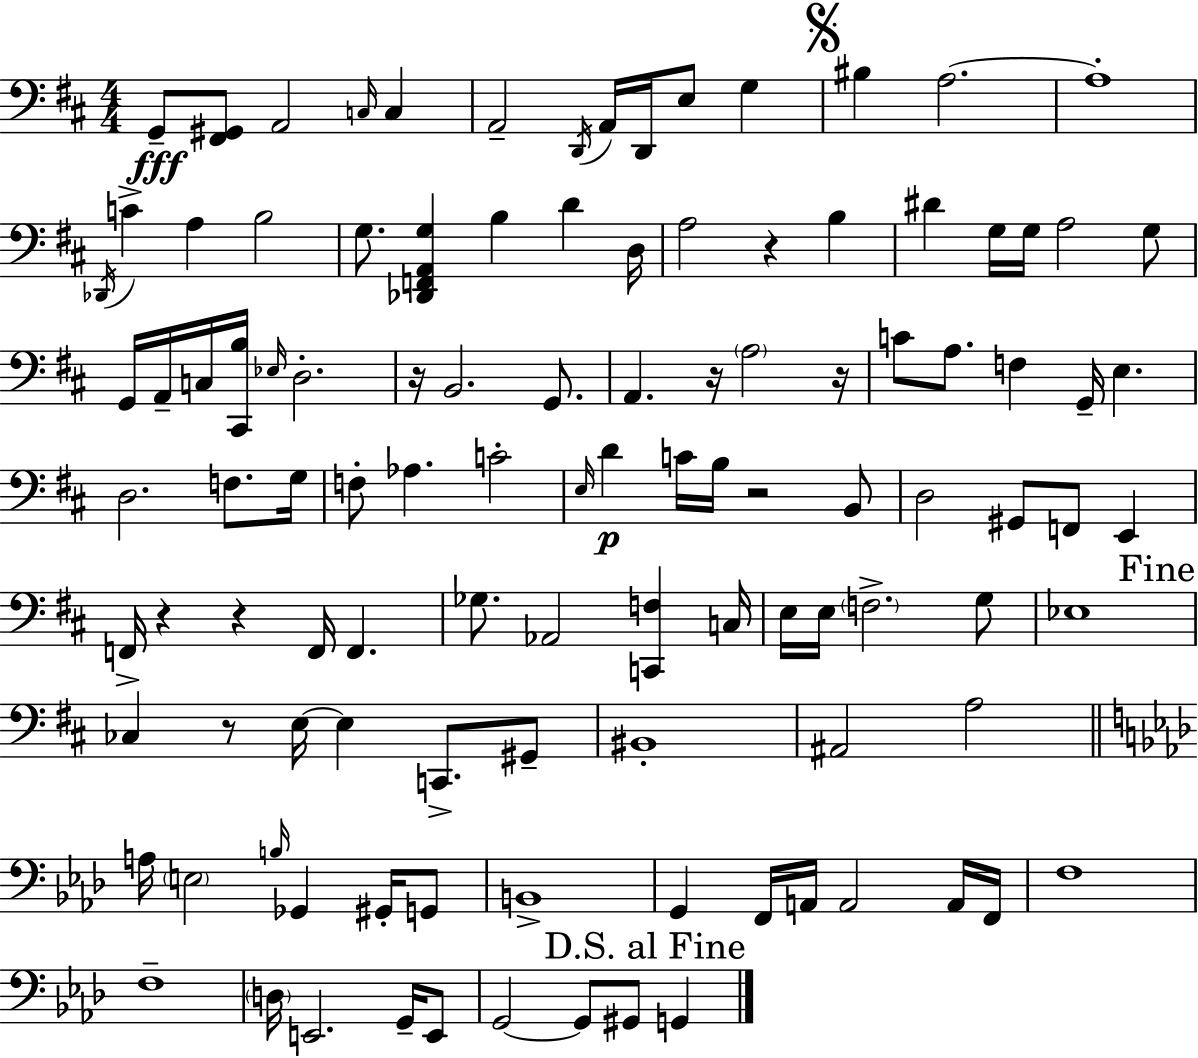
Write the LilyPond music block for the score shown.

{
  \clef bass
  \numericTimeSignature
  \time 4/4
  \key d \major
  g,8--\fff <fis, gis,>8 a,2 \grace { c16 } c4 | a,2-- \acciaccatura { d,16 } a,16 d,16 e8 g4 | \mark \markup { \musicglyph "scripts.segno" } bis4 a2.~ | a1-. | \break \acciaccatura { des,16 } c'4-> a4 b2 | g8. <des, f, a, g>4 b4 d'4 d16 | a2 r4 b4 | dis'4 g16 g16 a2 g8 | \break g,16 a,16-- c16 <cis, b>16 \grace { ees16 } d2.-. | r16 b,2. g,8. | a,4. r16 \parenthesize a2 r16 | c'8 a8. f4 g,16-- e4. | \break d2. f8. g16 | f8-. aes4. c'2-. | \grace { e16 }\p d'4 c'16 b16 r2 b,8 | d2 gis,8 f,8 e,4 | \break f,16-> r4 r4 f,16 f,4. | ges8. aes,2 <c, f>4 c16 | e16 e16 \parenthesize f2.-> g8 | ees1 | \break \once \override Score.RehearsalMark.break-visibility = #begin-of-line-invisible \once \override Score.RehearsalMark.self-alignment-X = #RIGHT \mark "Fine" ces4 r8 e16~ e4 c,8.-> gis,8-- | bis,1-. | ais,2 a2 | \bar "||" \break \key aes \major a16 \parenthesize e2 \grace { b16 } ges,4 gis,16-. g,8 | b,1-> | g,4 f,16 a,16 a,2 a,16 f,16 | f1 | \break f1-- | \parenthesize d16 e,2. g,16-- e,8 | g,2~ g,8 gis,8 g,4 | \once \override Score.RehearsalMark.break-visibility = #begin-of-line-invisible \once \override Score.RehearsalMark.self-alignment-X = #RIGHT \mark "D.S. al Fine" \bar "|."
}